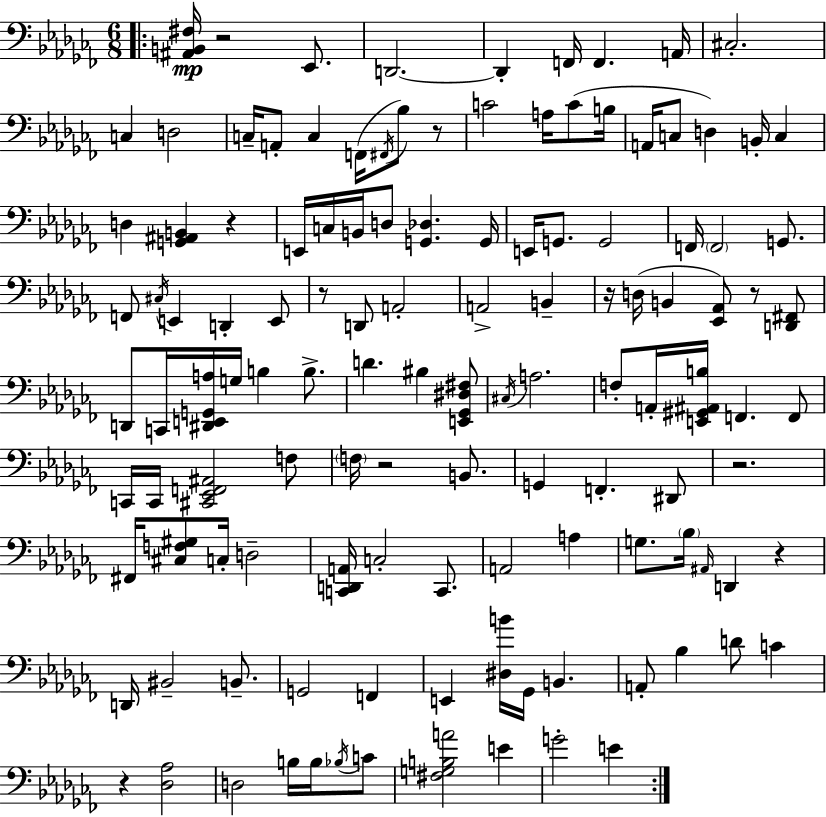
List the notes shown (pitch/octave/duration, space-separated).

[A#2,B2,F#3]/s R/h Eb2/e. D2/h. D2/q F2/s F2/q. A2/s C#3/h. C3/q D3/h C3/s A2/e C3/q F2/s {F#2/s} Bb3/e R/e C4/h A3/s C4/e B3/s A2/s C3/e D3/q B2/s C3/q D3/q [G2,A#2,B2]/q R/q E2/s C3/s B2/s D3/e [G2,Db3]/q. G2/s E2/s G2/e. G2/h F2/s F2/h G2/e. F2/e {C#3/s} E2/q D2/q E2/e R/e D2/e A2/h A2/h B2/q R/s D3/s B2/q [Eb2,Ab2]/e R/e [D2,F#2]/e D2/e C2/s [D#2,E2,G2,A3]/s G3/s B3/q B3/e. D4/q. B#3/q [E2,Gb2,D#3,F#3]/e {C#3/s} A3/h. F3/e A2/s [E2,G#2,A#2,B3]/s F2/q. F2/e C2/s C2/s [C#2,Eb2,F2,A#2]/h F3/e F3/s R/h B2/e. G2/q F2/q. D#2/e R/h. F#2/s [C#3,F3,G#3]/e C3/s D3/h [C2,D2,A2]/s C3/h C2/e. A2/h A3/q G3/e. Bb3/s {A#2/s} D2/q R/q D2/s B#2/h B2/e. G2/h F2/q E2/q [D#3,B4]/s Gb2/s B2/q. A2/e Bb3/q D4/e C4/q R/q [Db3,Ab3]/h D3/h B3/s B3/s {Bb3/s} C4/e [F#3,G3,B3,A4]/h E4/q G4/h E4/q